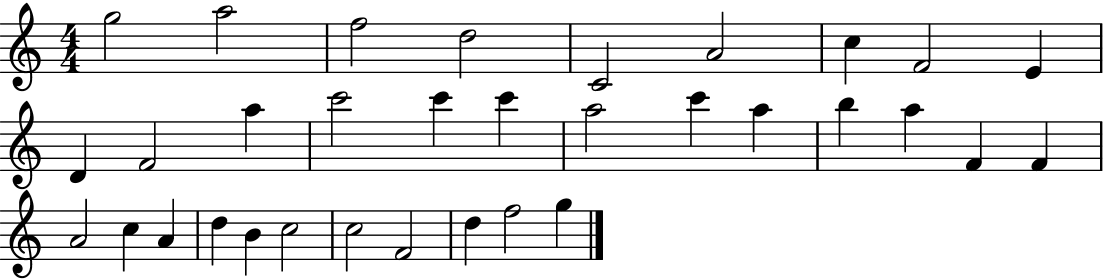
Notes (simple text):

G5/h A5/h F5/h D5/h C4/h A4/h C5/q F4/h E4/q D4/q F4/h A5/q C6/h C6/q C6/q A5/h C6/q A5/q B5/q A5/q F4/q F4/q A4/h C5/q A4/q D5/q B4/q C5/h C5/h F4/h D5/q F5/h G5/q